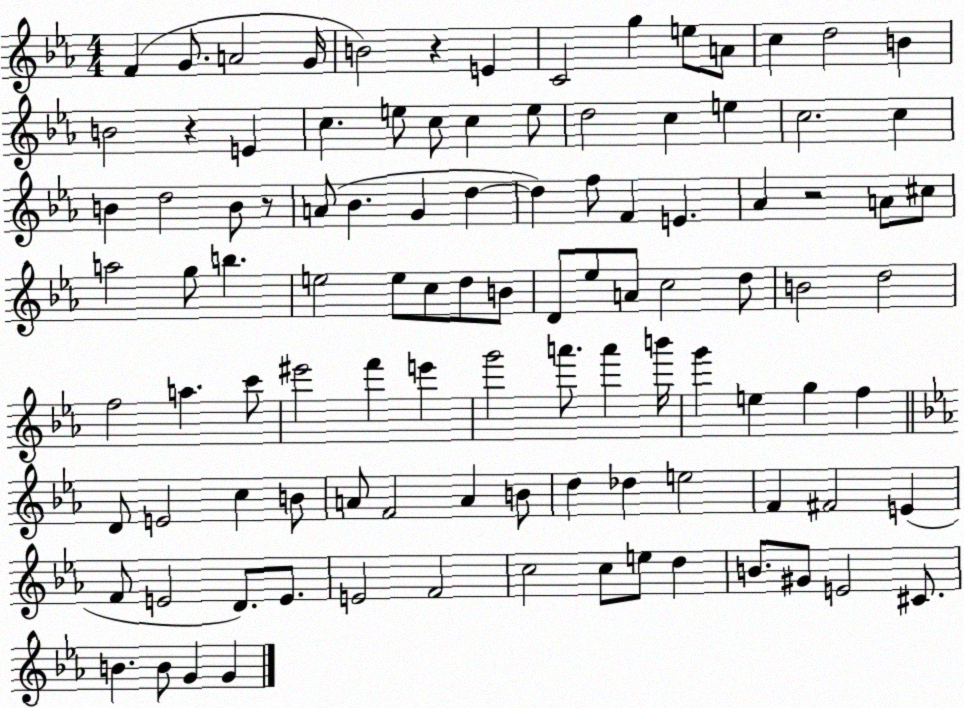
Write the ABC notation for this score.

X:1
T:
M:4/4
L:1/8
K:Eb
(F2 G3/2 =A4 G/2 | =B4) z2 =E2 | C4 g2 =e =A | c2 d4 =B2 |
=B4 z2 =E2 | c3 =e c c2 =e | d4 c2 =e2 | c6 c2 |
=B2 d4 =B z | (=A B3 G2 d2- | d2) f F2 =E3 | A2 z4 =A ^c |
=a4 g =b3 | =e4 =e c d =B | D e =A c4 d | =B4 d4 |
f4 =a3 c' | ^e'4 f'2 =e'2 | g'4 =a'3/2 =a'2 =b'/2 | g'2 =e2 g2 f2 ||
K:Eb
D =E4 c2 =B | =A F4 =A2 =B | d2 _d2 =e4 | F2 ^F4 (=E2 |
F =E4 D3/2) =E3/2 | =E4 F4 | c4 c =e d2 | =B3/2 ^G =E4 ^C3/2 |
=B3 =B G2 G2 |]